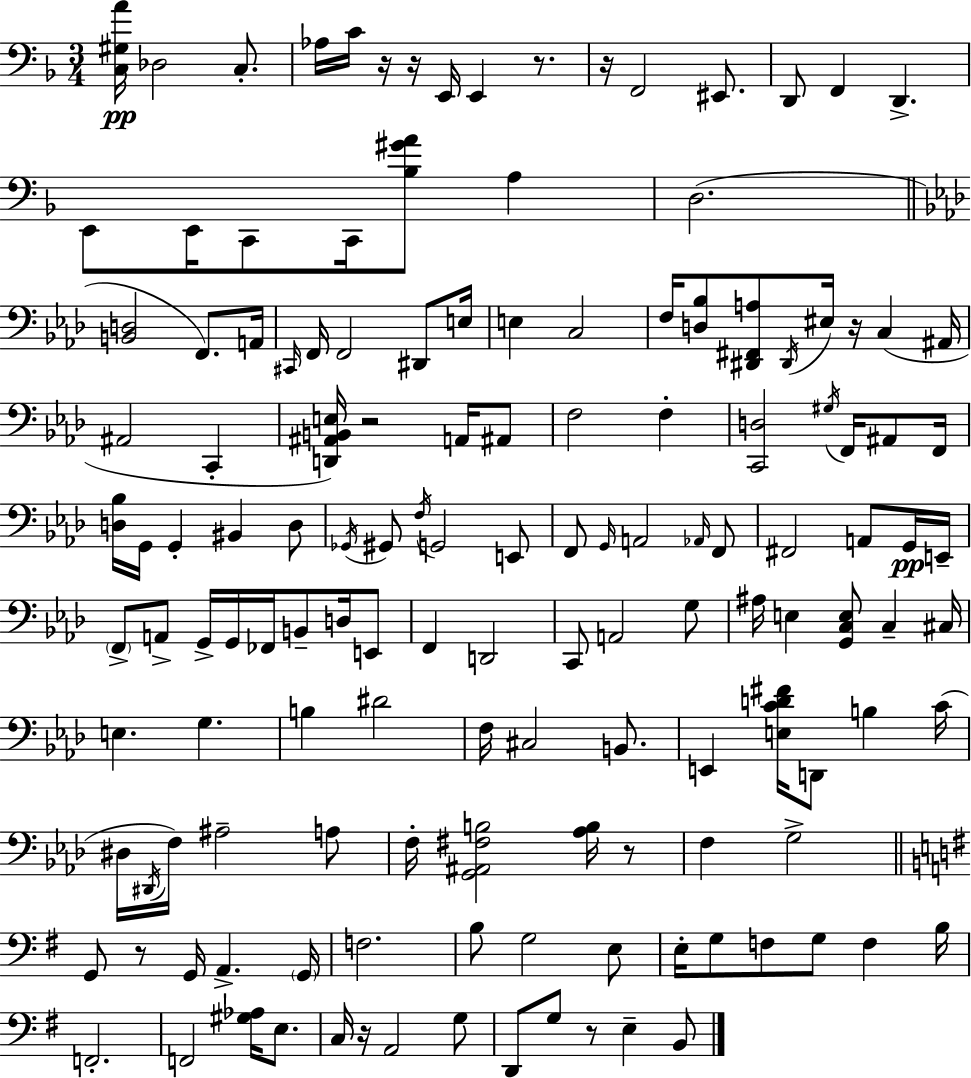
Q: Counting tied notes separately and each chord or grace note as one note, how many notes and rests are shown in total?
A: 142